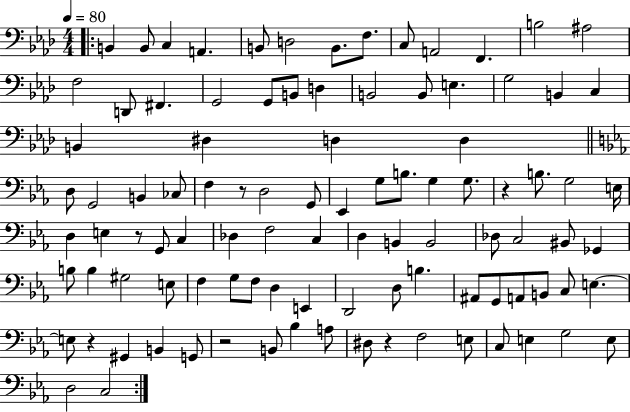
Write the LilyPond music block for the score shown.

{
  \clef bass
  \numericTimeSignature
  \time 4/4
  \key aes \major
  \tempo 4 = 80
  \repeat volta 2 { \bar ".|:" b,4 b,8 c4 a,4. | b,8 d2 b,8. f8. | c8 a,2 f,4. | b2 ais2 | \break f2 d,8 fis,4. | g,2 g,8 b,8 d4 | b,2 b,8 e4. | g2 b,4 c4 | \break b,4 dis4 d4 d4 | \bar "||" \break \key c \minor d8 g,2 b,4 ces8 | f4 r8 d2 g,8 | ees,4 g8 b8. g4 g8. | r4 b8. g2 e16 | \break d4 e4 r8 g,8 c4 | des4 f2 c4 | d4 b,4 b,2 | des8 c2 bis,8 ges,4 | \break b8 b4 gis2 e8 | f4 g8 f8 d4 e,4 | d,2 d8 b4. | ais,8 g,8 a,8 b,8 c8 e4.~ | \break e8 r4 gis,4 b,4 g,8 | r2 b,8 bes4 a8 | dis8 r4 f2 e8 | c8 e4 g2 e8 | \break d2 c2 | }
}